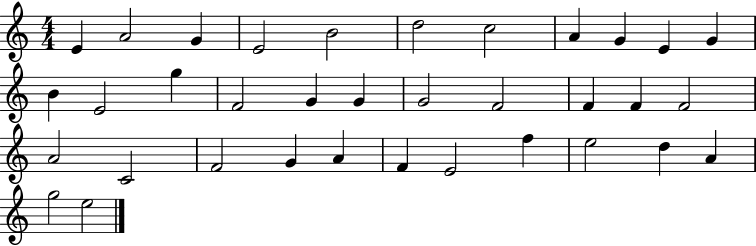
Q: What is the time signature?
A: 4/4